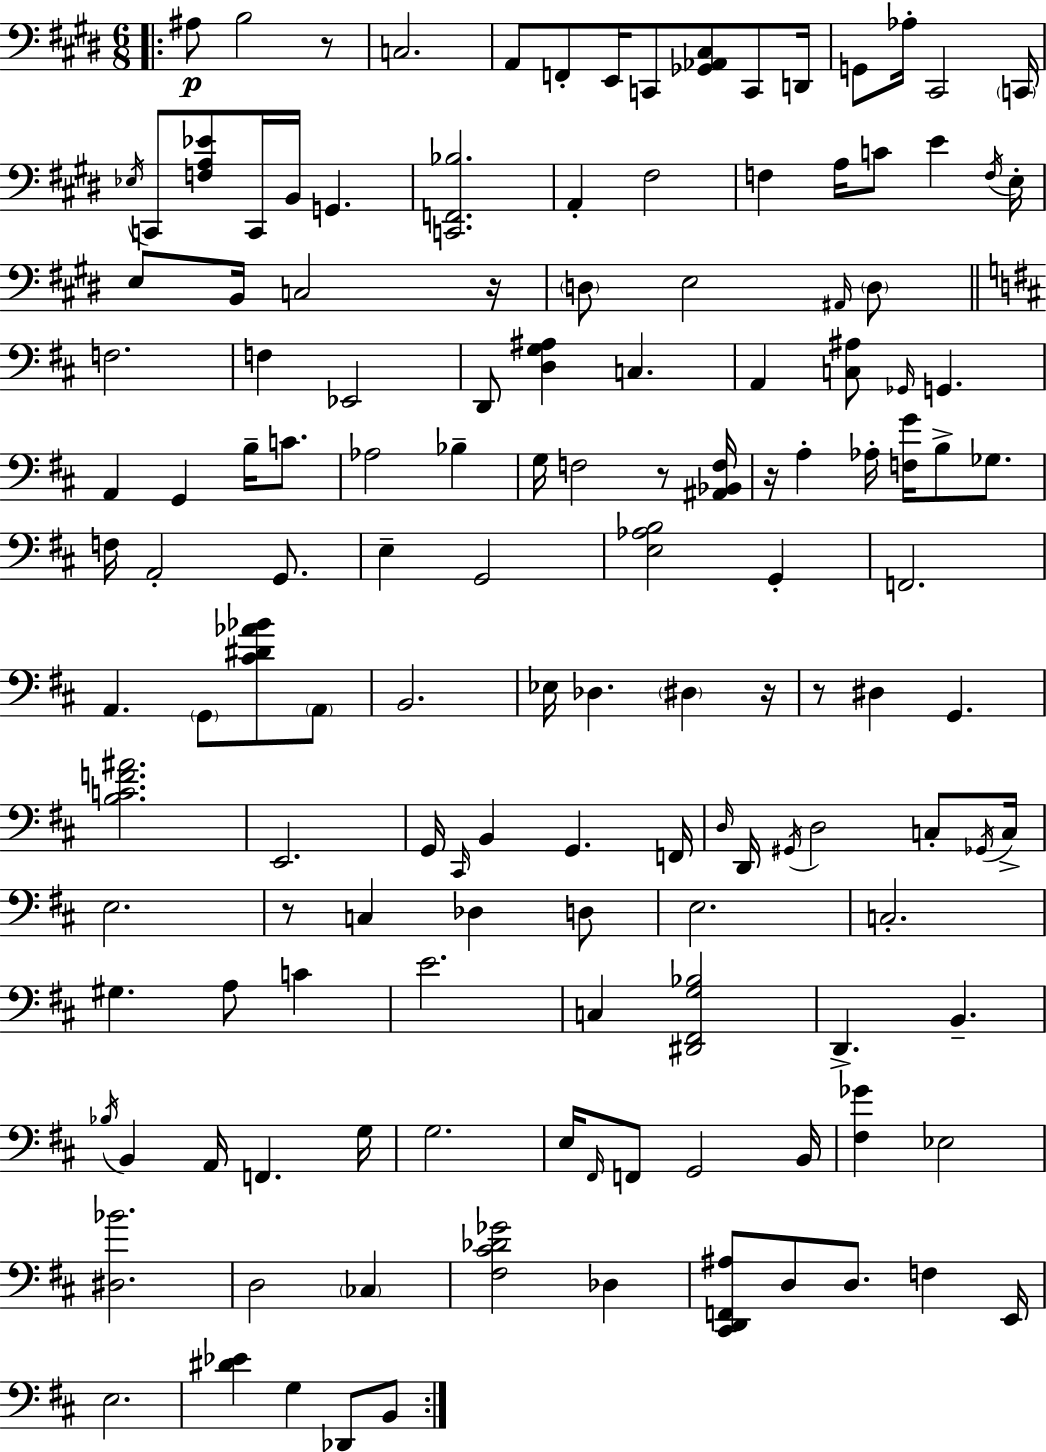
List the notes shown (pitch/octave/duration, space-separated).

A#3/e B3/h R/e C3/h. A2/e F2/e E2/s C2/e [Gb2,Ab2,C#3]/e C2/e D2/s G2/e Ab3/s C#2/h C2/s {Eb3/s} C2/e [F3,A3,Eb4]/e C2/s B2/s G2/q. [C2,F2,Bb3]/h. A2/q F#3/h F3/q A3/s C4/e E4/q {F3/s} E3/s E3/e B2/s C3/h R/s D3/e E3/h {A#2/s} D3/e F3/h. F3/q Eb2/h D2/e [D3,G3,A#3]/q C3/q. A2/q [C3,A#3]/e {Gb2/s} G2/q. A2/q G2/q B3/s C4/e. Ab3/h Bb3/q G3/s F3/h R/e [A#2,Bb2,F3]/s R/s A3/q Ab3/s [F3,G4]/s B3/e Gb3/e. F3/s A2/h G2/e. E3/q G2/h [E3,Ab3,B3]/h G2/q F2/h. A2/q. G2/e [C#4,D#4,Ab4,Bb4]/e A2/e B2/h. Eb3/s Db3/q. D#3/q R/s R/e D#3/q G2/q. [B3,C4,F4,A#4]/h. E2/h. G2/s {C#2/s} B2/q G2/q. F2/s {D3/s} D2/s {G#2/s} D3/h C3/e {Gb2/s} C3/s E3/h. R/e C3/q Db3/q D3/e E3/h. C3/h. G#3/q. A3/e C4/q E4/h. C3/q [D#2,F#2,G3,Bb3]/h D2/q. B2/q. {Bb3/s} B2/q A2/s F2/q. G3/s G3/h. E3/s {F#2/s} F2/e G2/h B2/s [F#3,Gb4]/q Eb3/h [D#3,Bb4]/h. D3/h Cb3/q [F#3,C#4,Db4,Gb4]/h Db3/q [C#2,D2,F2,A#3]/e D3/e D3/e. F3/q E2/s E3/h. [D#4,Eb4]/q G3/q Db2/e B2/e